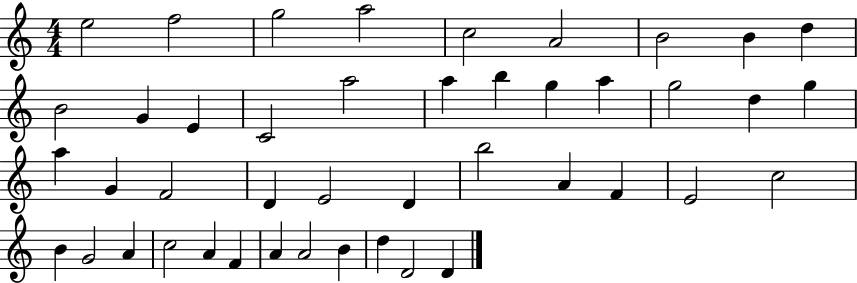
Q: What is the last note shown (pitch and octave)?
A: D4